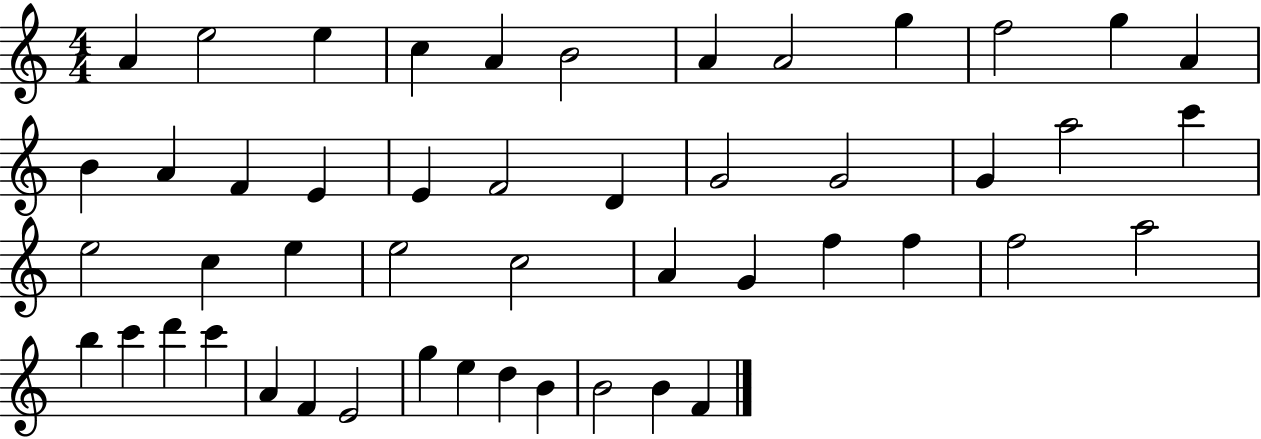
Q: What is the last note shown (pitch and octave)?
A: F4